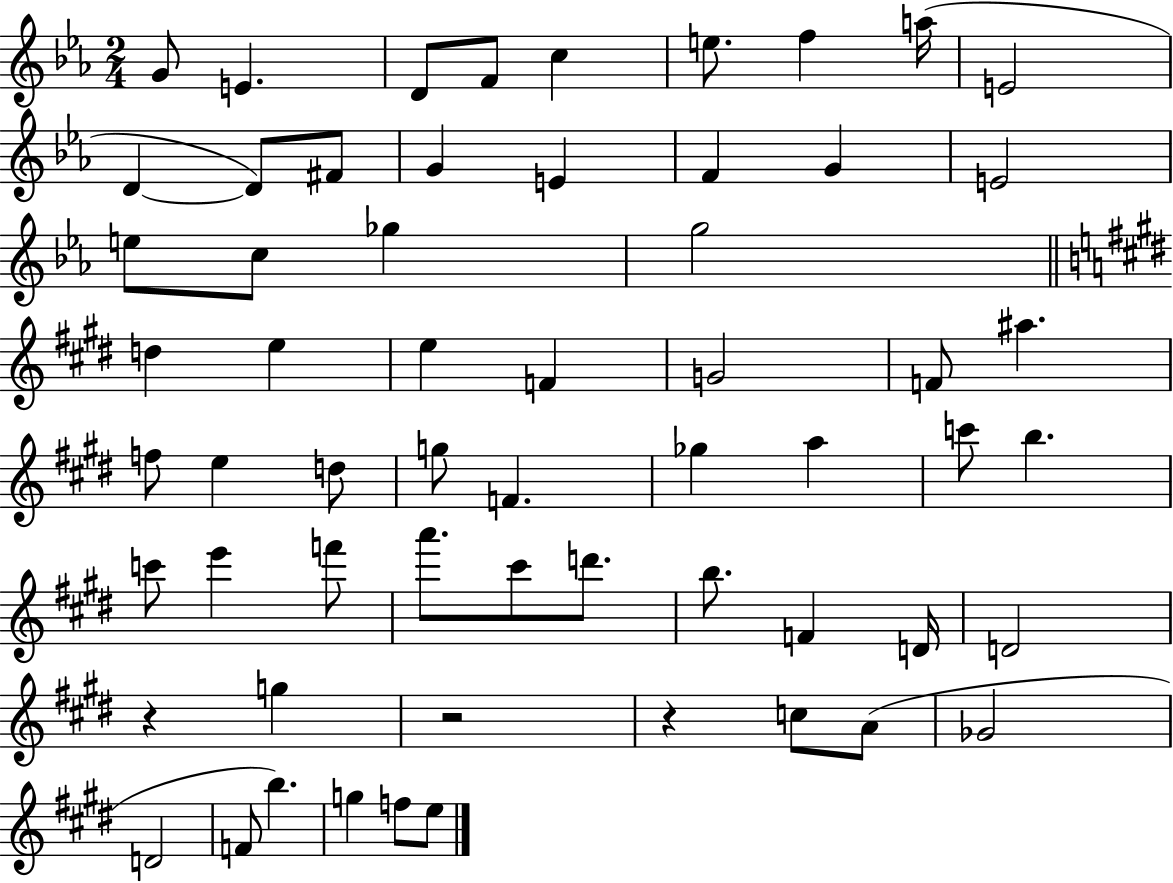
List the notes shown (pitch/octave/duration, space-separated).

G4/e E4/q. D4/e F4/e C5/q E5/e. F5/q A5/s E4/h D4/q D4/e F#4/e G4/q E4/q F4/q G4/q E4/h E5/e C5/e Gb5/q G5/h D5/q E5/q E5/q F4/q G4/h F4/e A#5/q. F5/e E5/q D5/e G5/e F4/q. Gb5/q A5/q C6/e B5/q. C6/e E6/q F6/e A6/e. C#6/e D6/e. B5/e. F4/q D4/s D4/h R/q G5/q R/h R/q C5/e A4/e Gb4/h D4/h F4/e B5/q. G5/q F5/e E5/e